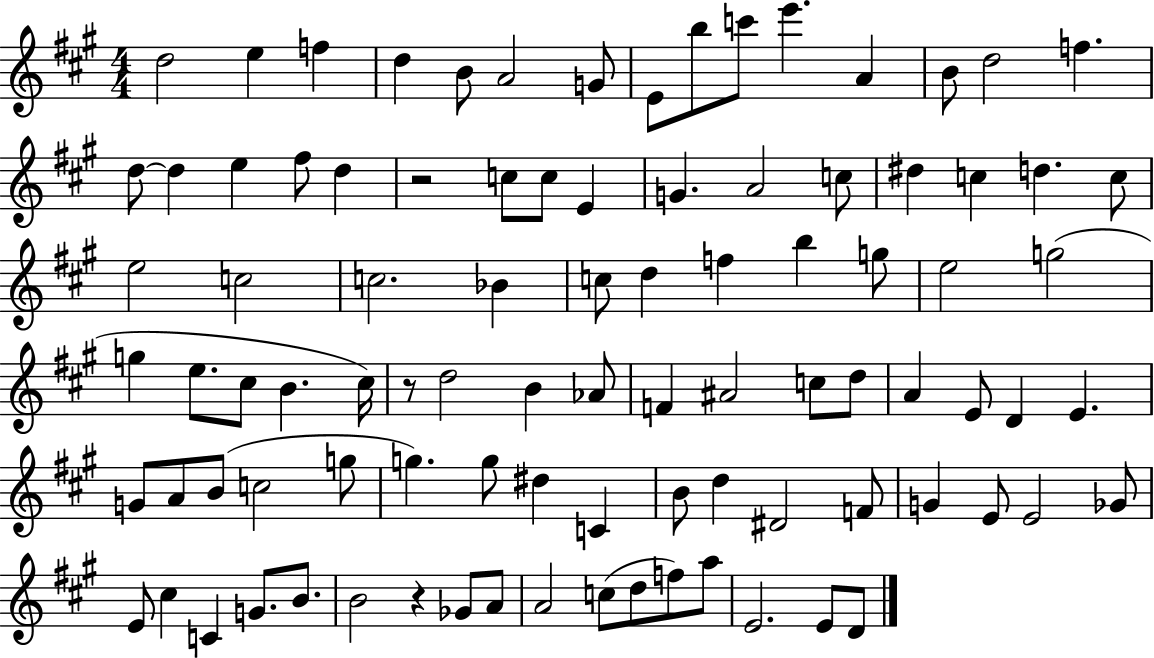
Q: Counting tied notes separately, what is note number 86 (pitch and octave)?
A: F5